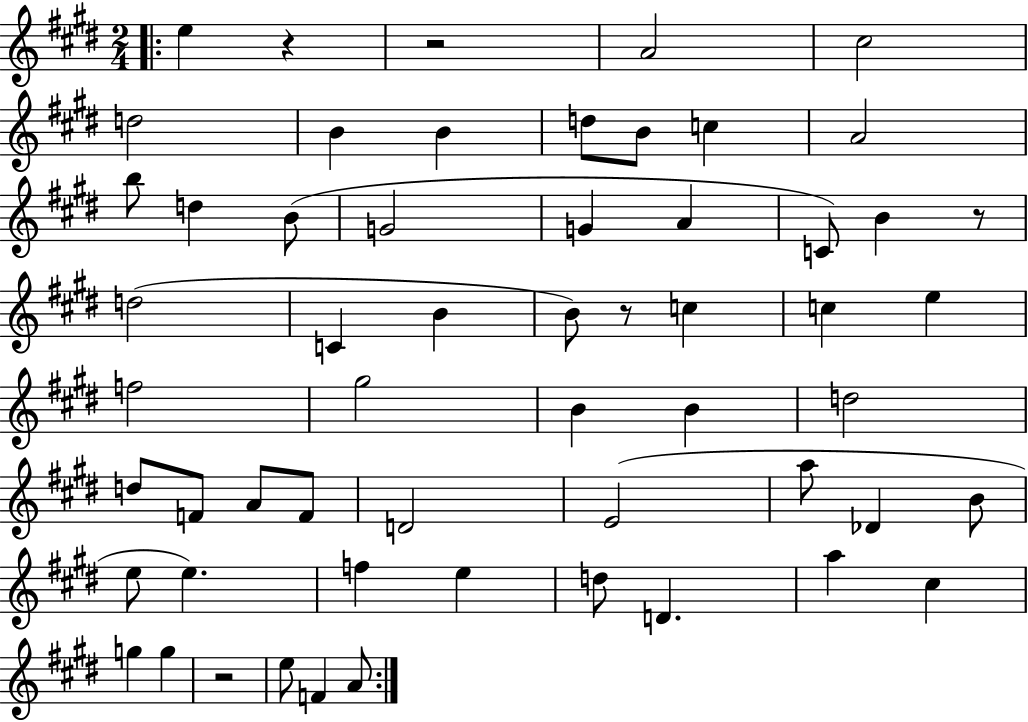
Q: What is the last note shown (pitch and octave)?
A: A4